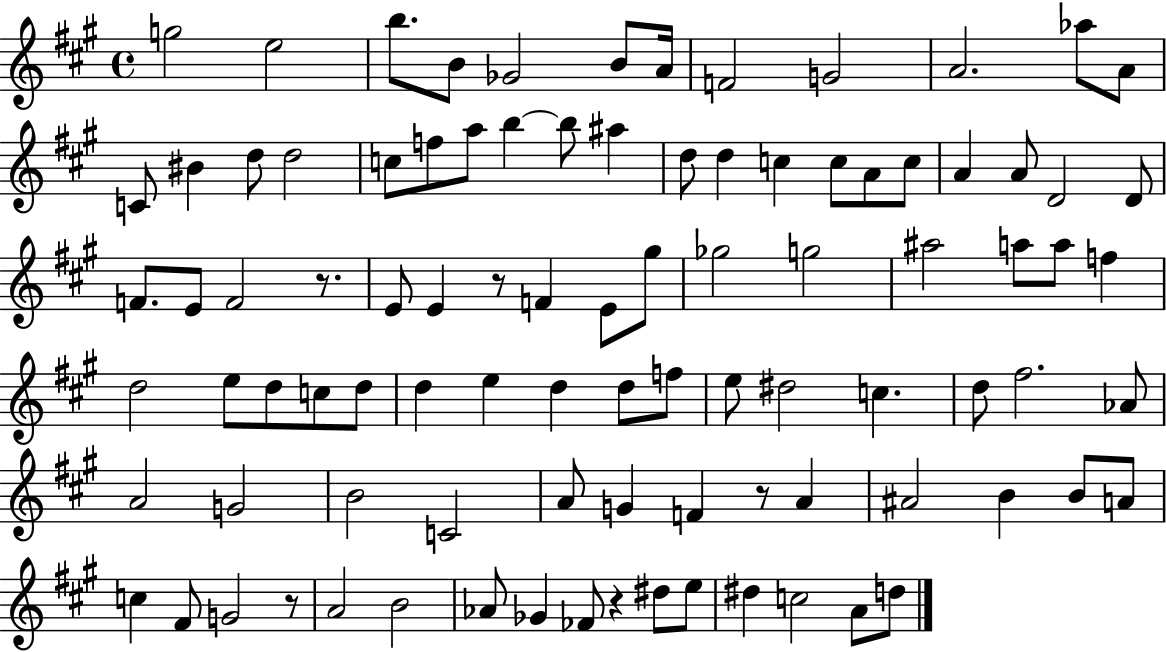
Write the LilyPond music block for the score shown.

{
  \clef treble
  \time 4/4
  \defaultTimeSignature
  \key a \major
  g''2 e''2 | b''8. b'8 ges'2 b'8 a'16 | f'2 g'2 | a'2. aes''8 a'8 | \break c'8 bis'4 d''8 d''2 | c''8 f''8 a''8 b''4~ b''8 ais''4 | d''8 d''4 c''4 c''8 a'8 c''8 | a'4 a'8 d'2 d'8 | \break f'8. e'8 f'2 r8. | e'8 e'4 r8 f'4 e'8 gis''8 | ges''2 g''2 | ais''2 a''8 a''8 f''4 | \break d''2 e''8 d''8 c''8 d''8 | d''4 e''4 d''4 d''8 f''8 | e''8 dis''2 c''4. | d''8 fis''2. aes'8 | \break a'2 g'2 | b'2 c'2 | a'8 g'4 f'4 r8 a'4 | ais'2 b'4 b'8 a'8 | \break c''4 fis'8 g'2 r8 | a'2 b'2 | aes'8 ges'4 fes'8 r4 dis''8 e''8 | dis''4 c''2 a'8 d''8 | \break \bar "|."
}